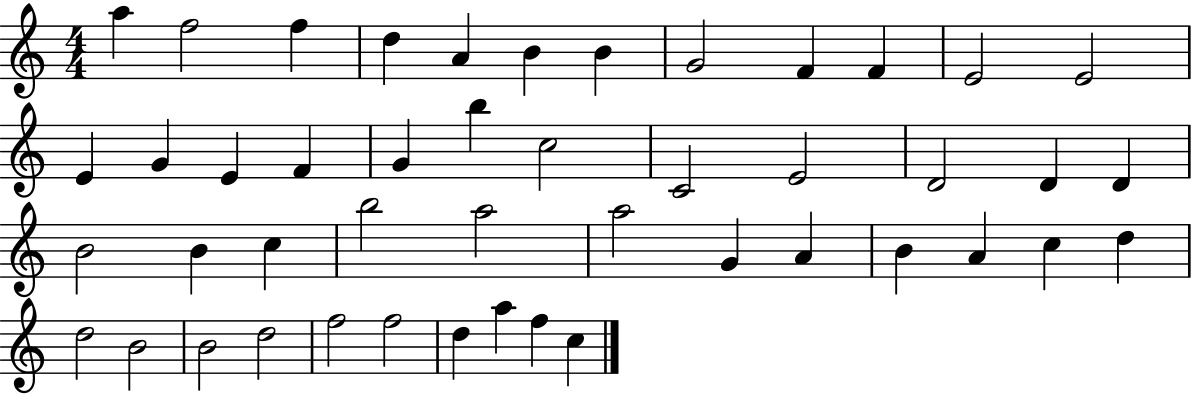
{
  \clef treble
  \numericTimeSignature
  \time 4/4
  \key c \major
  a''4 f''2 f''4 | d''4 a'4 b'4 b'4 | g'2 f'4 f'4 | e'2 e'2 | \break e'4 g'4 e'4 f'4 | g'4 b''4 c''2 | c'2 e'2 | d'2 d'4 d'4 | \break b'2 b'4 c''4 | b''2 a''2 | a''2 g'4 a'4 | b'4 a'4 c''4 d''4 | \break d''2 b'2 | b'2 d''2 | f''2 f''2 | d''4 a''4 f''4 c''4 | \break \bar "|."
}